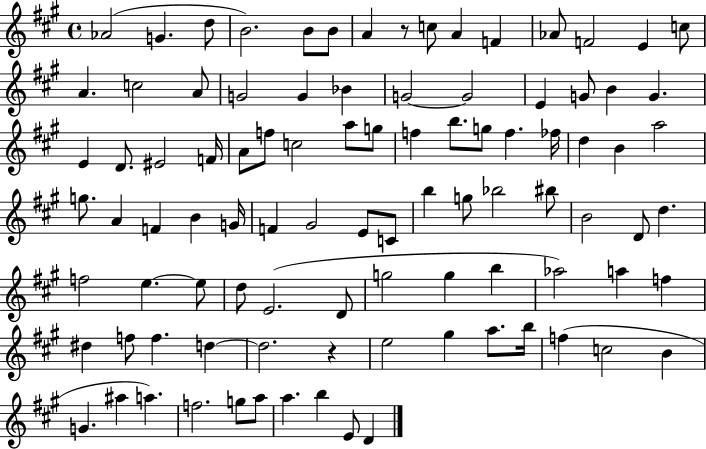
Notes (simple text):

Ab4/h G4/q. D5/e B4/h. B4/e B4/e A4/q R/e C5/e A4/q F4/q Ab4/e F4/h E4/q C5/e A4/q. C5/h A4/e G4/h G4/q Bb4/q G4/h G4/h E4/q G4/e B4/q G4/q. E4/q D4/e. E#4/h F4/s A4/e F5/e C5/h A5/e G5/e F5/q B5/e. G5/e F5/q. Fb5/s D5/q B4/q A5/h G5/e. A4/q F4/q B4/q G4/s F4/q G#4/h E4/e C4/e B5/q G5/e Bb5/h B#5/e B4/h D4/e D5/q. F5/h E5/q. E5/e D5/e E4/h. D4/e G5/h G5/q B5/q Ab5/h A5/q F5/q D#5/q F5/e F5/q. D5/q D5/h. R/q E5/h G#5/q A5/e. B5/s F5/q C5/h B4/q G4/q. A#5/q A5/q. F5/h. G5/e A5/e A5/q. B5/q E4/e D4/q